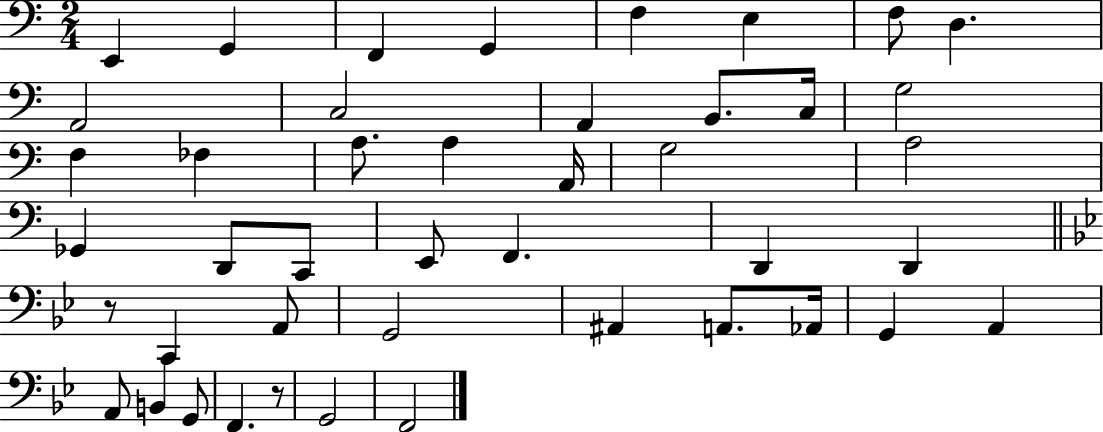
E2/q G2/q F2/q G2/q F3/q E3/q F3/e D3/q. A2/h C3/h A2/q B2/e. C3/s G3/h F3/q Fb3/q A3/e. A3/q A2/s G3/h A3/h Gb2/q D2/e C2/e E2/e F2/q. D2/q D2/q R/e C2/q A2/e G2/h A#2/q A2/e. Ab2/s G2/q A2/q A2/e B2/q G2/e F2/q. R/e G2/h F2/h